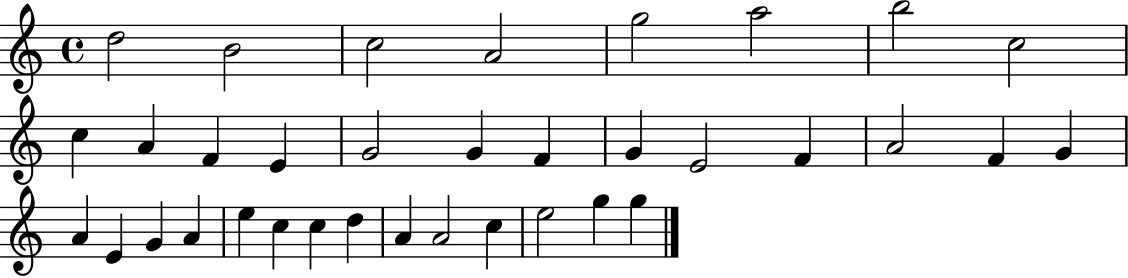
X:1
T:
M:C
L:1/8
K:C
d4 B4 | c4 A4 | g4 a4 | b4 c4 |
c2 A2 F2 E2 | G4 G2 F2 | G2 E4 F2 | A4 F2 G2 |
A2 E2 G2 A2 | e2 c2 c2 d2 | A2 A4 c2 | e4 g2 g2 |]